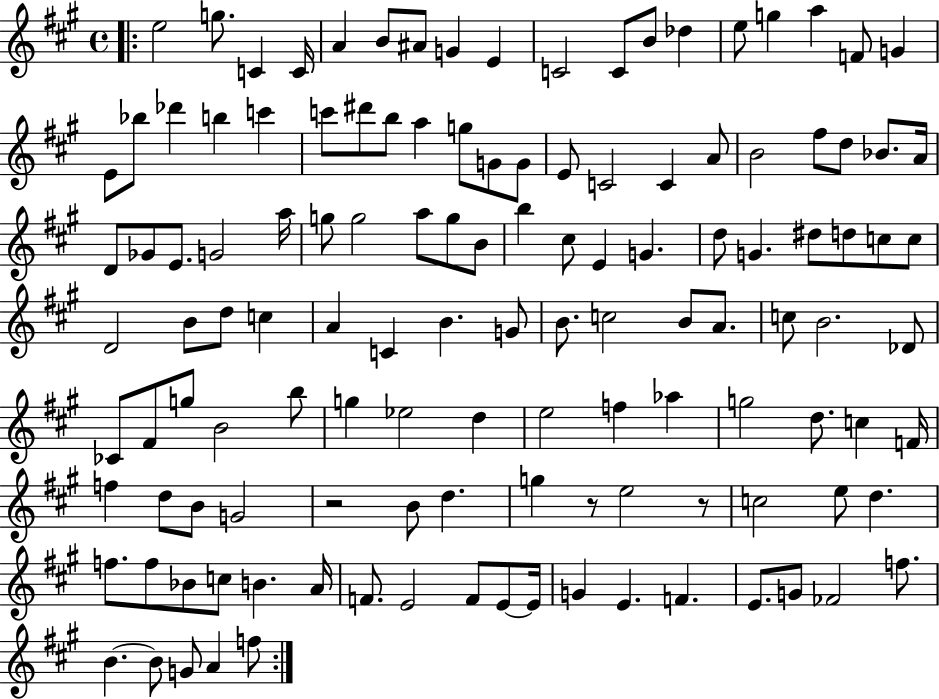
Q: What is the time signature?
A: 4/4